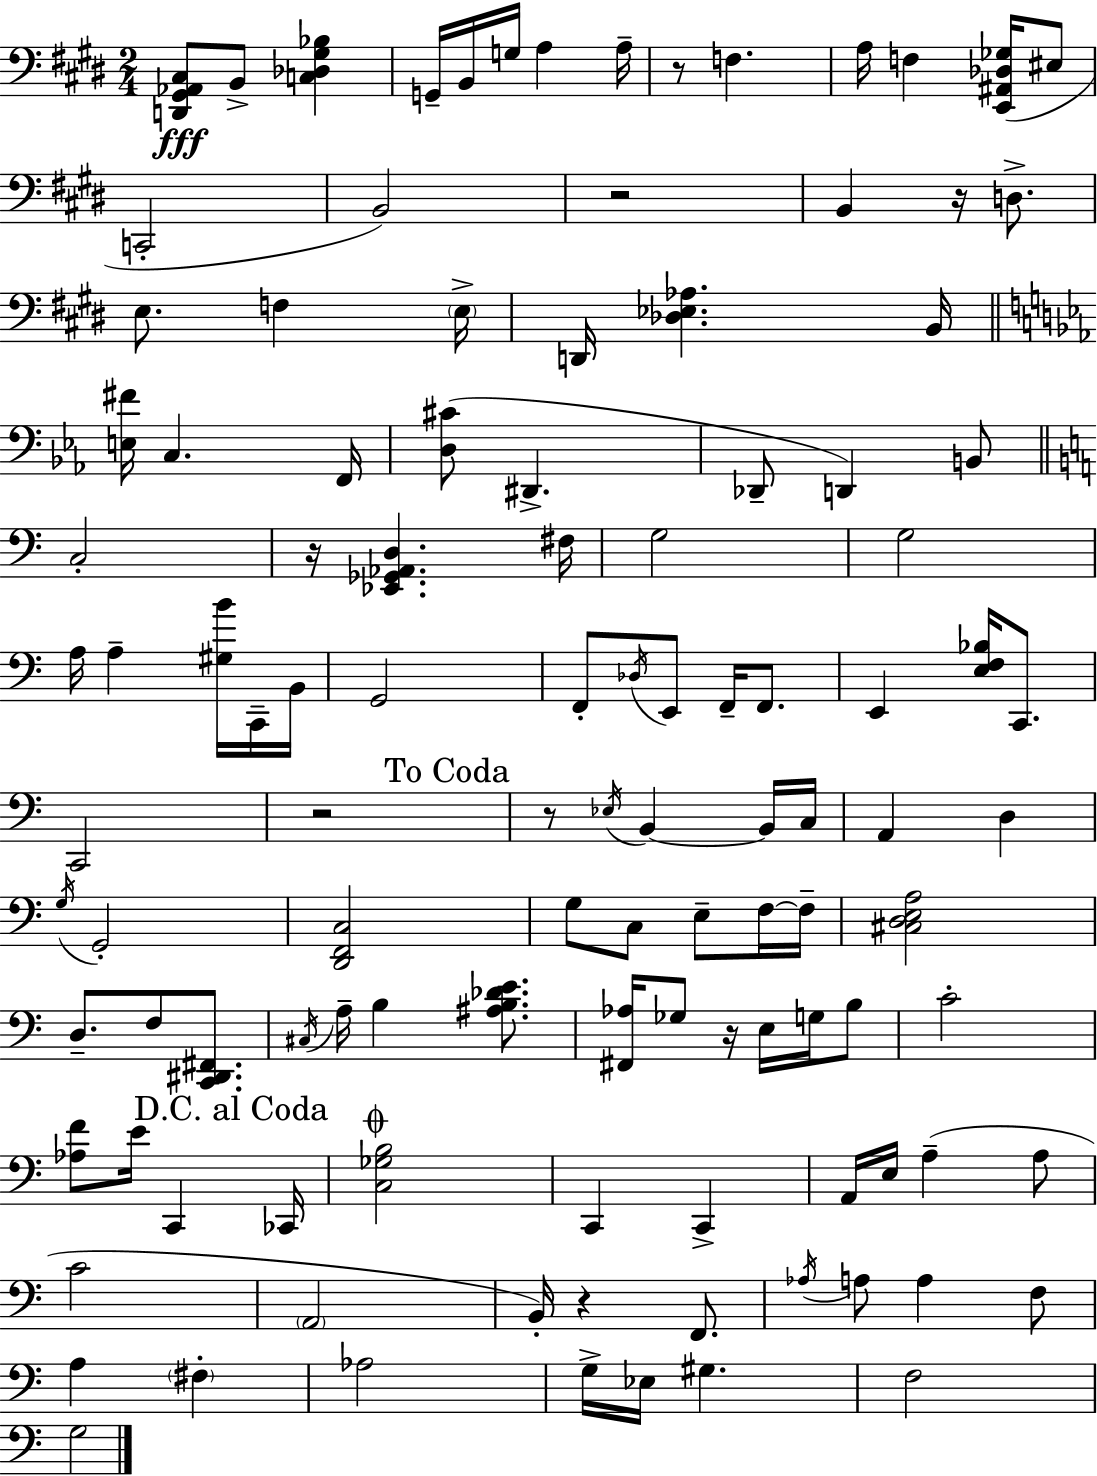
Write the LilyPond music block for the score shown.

{
  \clef bass
  \numericTimeSignature
  \time 2/4
  \key e \major
  <d, gis, aes, cis>8\fff b,8-> <c des gis bes>4 | g,16-- b,16 g16 a4 a16-- | r8 f4. | a16 f4 <e, ais, des ges>16( eis8 | \break c,2-. | b,2) | r2 | b,4 r16 d8.-> | \break e8. f4 \parenthesize e16-> | d,16 <des ees aes>4. b,16 | \bar "||" \break \key ees \major <e fis'>16 c4. f,16 | <d cis'>8( dis,4.-> | des,8-- d,4) b,8 | \bar "||" \break \key a \minor c2-. | r16 <ees, ges, aes, d>4. fis16 | g2 | g2 | \break a16 a4-- <gis b'>16 c,16-- b,16 | g,2 | f,8-. \acciaccatura { des16 } e,8 f,16-- f,8. | e,4 <e f bes>16 c,8. | \break c,2 | r2 | \once \override Score.RehearsalMark.break-visibility = #begin-of-line-invisible \once \override Score.RehearsalMark.self-alignment-X = #RIGHT \mark "To Coda" r8 \acciaccatura { ees16 } b,4~ b,16 c16 | a,4 d4 | \break \acciaccatura { g16 } g,2-. | <d, f, c>2 | g8 c8 e8-- f16~ f16-- | <cis d e a>2 | \break d8.-- f8 <c, dis, fis,>8. | \acciaccatura { cis16 } a16-- b4 <ais b des' e'>8. | <fis, aes>16 ges8 r16 e16 g16 b8 | c'2-. | \break <aes f'>8 e'16 c,4 ces,16 | \once \override Score.RehearsalMark.break-visibility = #begin-of-line-invisible \once \override Score.RehearsalMark.self-alignment-X = #RIGHT \mark "D.C. al Coda" <>^\markup { \musicglyph "scripts.coda" } <c ges b>2 | c,4 c,4-> | a,16 e16 a4--( a8 | \break c'2 | \parenthesize a,2 | b,16-.) r4 f,8. | \acciaccatura { aes16 } a8 a4 f8 | \break a4 \parenthesize fis4-. | aes2 | g16-> ees16 gis4. | f2 | \break g2 | \bar "|."
}